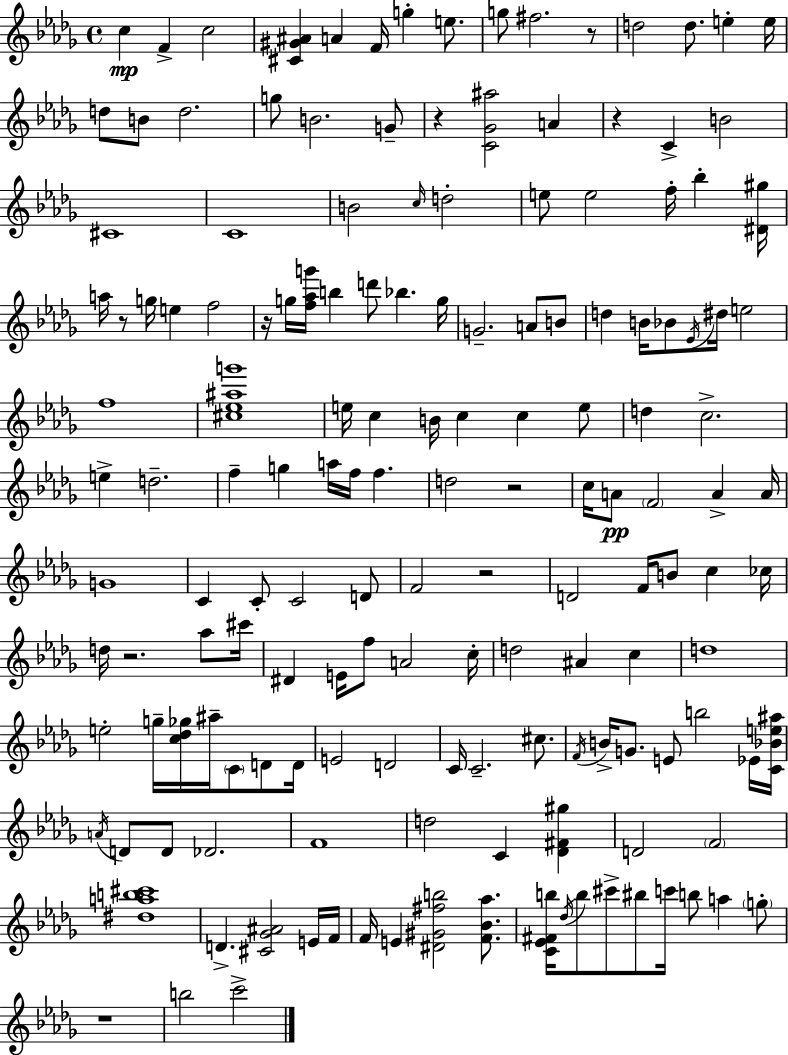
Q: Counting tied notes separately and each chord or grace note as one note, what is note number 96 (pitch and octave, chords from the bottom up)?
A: D5